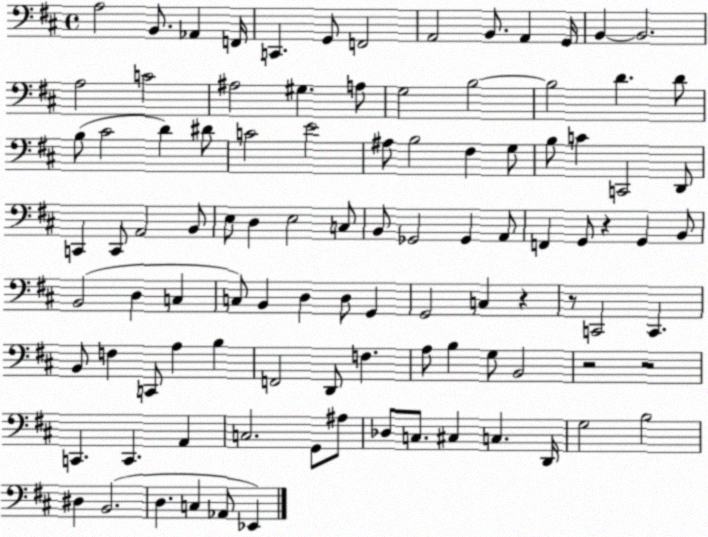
X:1
T:
M:C
L:1/8
K:D clef=bass
A,4 B,,3/2 _A,,2 =F,,/2 | =C,,3 G,, =F,,4 | A,,4 B,,3/2 A,,2 G,,/2 | B,,2- B,,6 |
A,4 =C4 | ^A,4 ^G,3 =A, | G,4 B,4- | B,4 D3 D |
(B, C4 D2) ^D | =C4 E4 | ^A, B,4 F,2 G, | B, =C2 =C,,4 D,, |
=C,,2 =C,, A,,4 B,, | E, D,2 E,4 =C, | B,, _G,,4 _G,,2 A,, | =F,,2 G,, z2 G,,2 B,, |
(B,,4 D,2 =C,2 | =C,) B,,2 D,2 D, G,,2 | G,,4 =C,2 z2 | z =C,,4 =C,,3 |
B,, =F,2 =C,, A,2 B,2 | =F,,4 D,, =F,3 | A, B,2 G, B,,4 | z4 z4 |
=C,,3 =C,,3 A,,2 | =C,6 G,, ^A, | _D, =C,3/2 ^C,2 =C,3 =D,,/2 | G,4 B,4 |
^D,2 (B,,6 | D,3 =C,2 _A,, _E,,2) |]